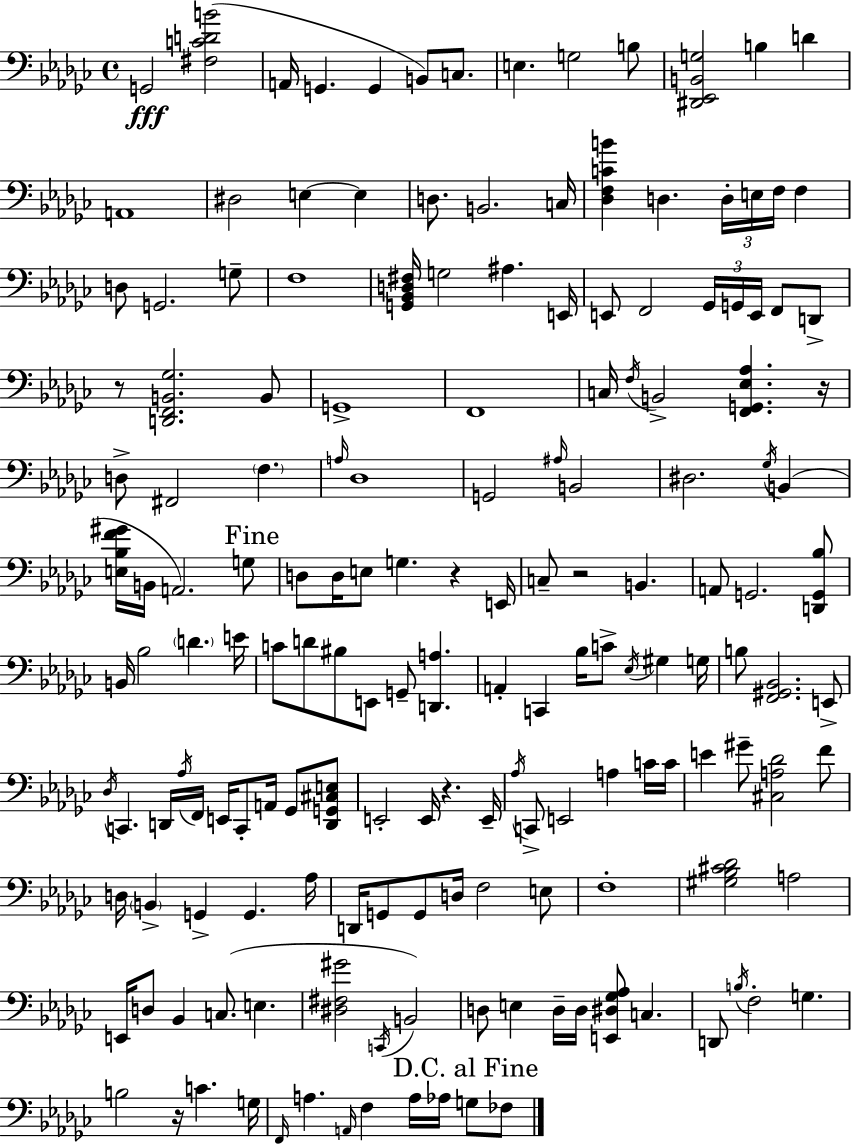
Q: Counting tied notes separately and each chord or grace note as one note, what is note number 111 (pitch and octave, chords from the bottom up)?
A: A3